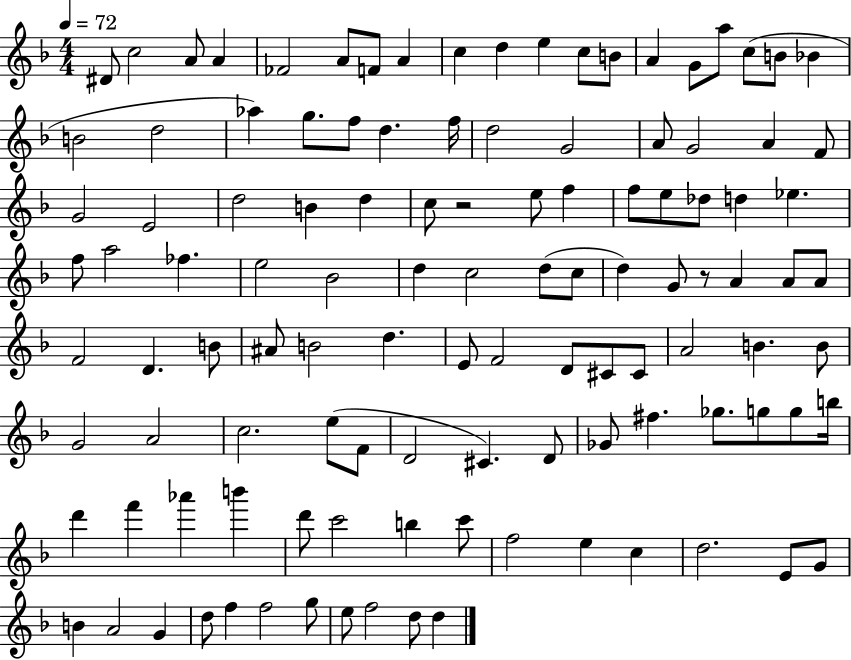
D#4/e C5/h A4/e A4/q Fb4/h A4/e F4/e A4/q C5/q D5/q E5/q C5/e B4/e A4/q G4/e A5/e C5/e B4/e Bb4/q B4/h D5/h Ab5/q G5/e. F5/e D5/q. F5/s D5/h G4/h A4/e G4/h A4/q F4/e G4/h E4/h D5/h B4/q D5/q C5/e R/h E5/e F5/q F5/e E5/e Db5/e D5/q Eb5/q. F5/e A5/h Fb5/q. E5/h Bb4/h D5/q C5/h D5/e C5/e D5/q G4/e R/e A4/q A4/e A4/e F4/h D4/q. B4/e A#4/e B4/h D5/q. E4/e F4/h D4/e C#4/e C#4/e A4/h B4/q. B4/e G4/h A4/h C5/h. E5/e F4/e D4/h C#4/q. D4/e Gb4/e F#5/q. Gb5/e. G5/e G5/e B5/s D6/q F6/q Ab6/q B6/q D6/e C6/h B5/q C6/e F5/h E5/q C5/q D5/h. E4/e G4/e B4/q A4/h G4/q D5/e F5/q F5/h G5/e E5/e F5/h D5/e D5/q